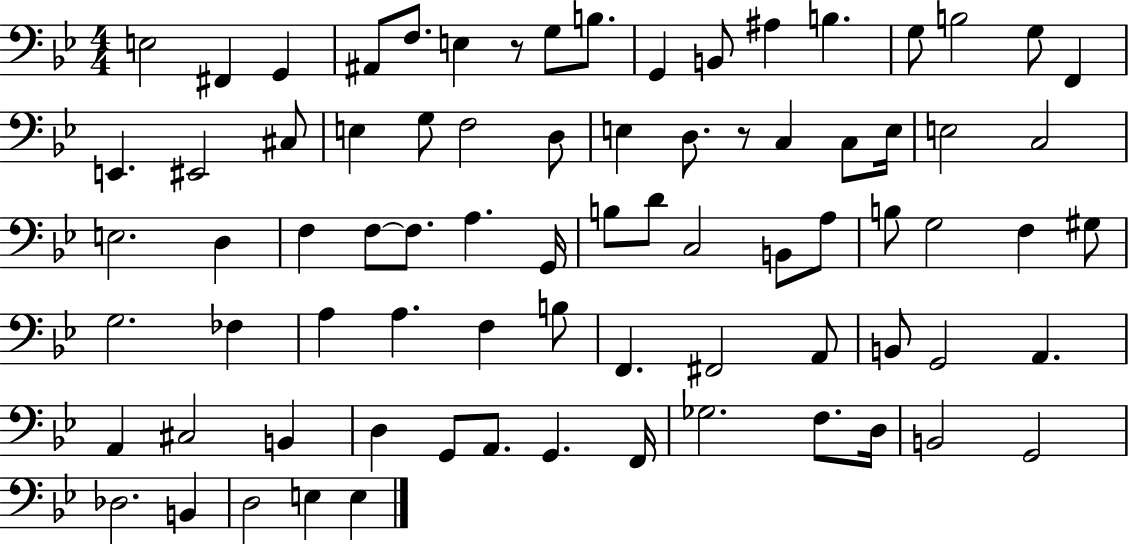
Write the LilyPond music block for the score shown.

{
  \clef bass
  \numericTimeSignature
  \time 4/4
  \key bes \major
  e2 fis,4 g,4 | ais,8 f8. e4 r8 g8 b8. | g,4 b,8 ais4 b4. | g8 b2 g8 f,4 | \break e,4. eis,2 cis8 | e4 g8 f2 d8 | e4 d8. r8 c4 c8 e16 | e2 c2 | \break e2. d4 | f4 f8~ f8. a4. g,16 | b8 d'8 c2 b,8 a8 | b8 g2 f4 gis8 | \break g2. fes4 | a4 a4. f4 b8 | f,4. fis,2 a,8 | b,8 g,2 a,4. | \break a,4 cis2 b,4 | d4 g,8 a,8. g,4. f,16 | ges2. f8. d16 | b,2 g,2 | \break des2. b,4 | d2 e4 e4 | \bar "|."
}